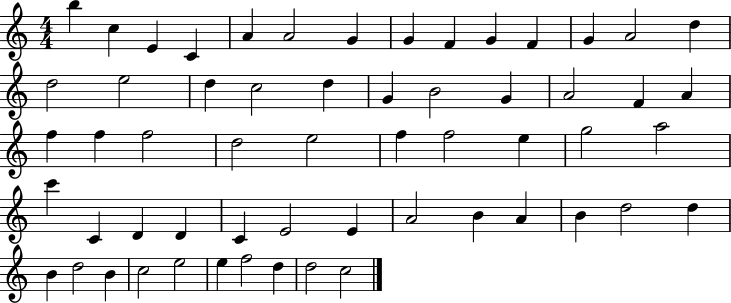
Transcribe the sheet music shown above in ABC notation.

X:1
T:
M:4/4
L:1/8
K:C
b2 c2 E2 C2 | A2 A4 G2 | G2 F2 G2 F2 | G2 A4 d2 |
d4 e4 | d2 c4 d2 | G2 B4 G2 | A4 F2 A2 |
f2 f2 f4 | d4 e4 | f2 f4 e2 | g4 a4 |
c'2 C2 D2 D2 | C2 E4 E2 | A4 B2 A2 | B2 d4 d2 |
B2 d4 B2 | c4 e4 | e2 f4 d2 | d4 c4 |]